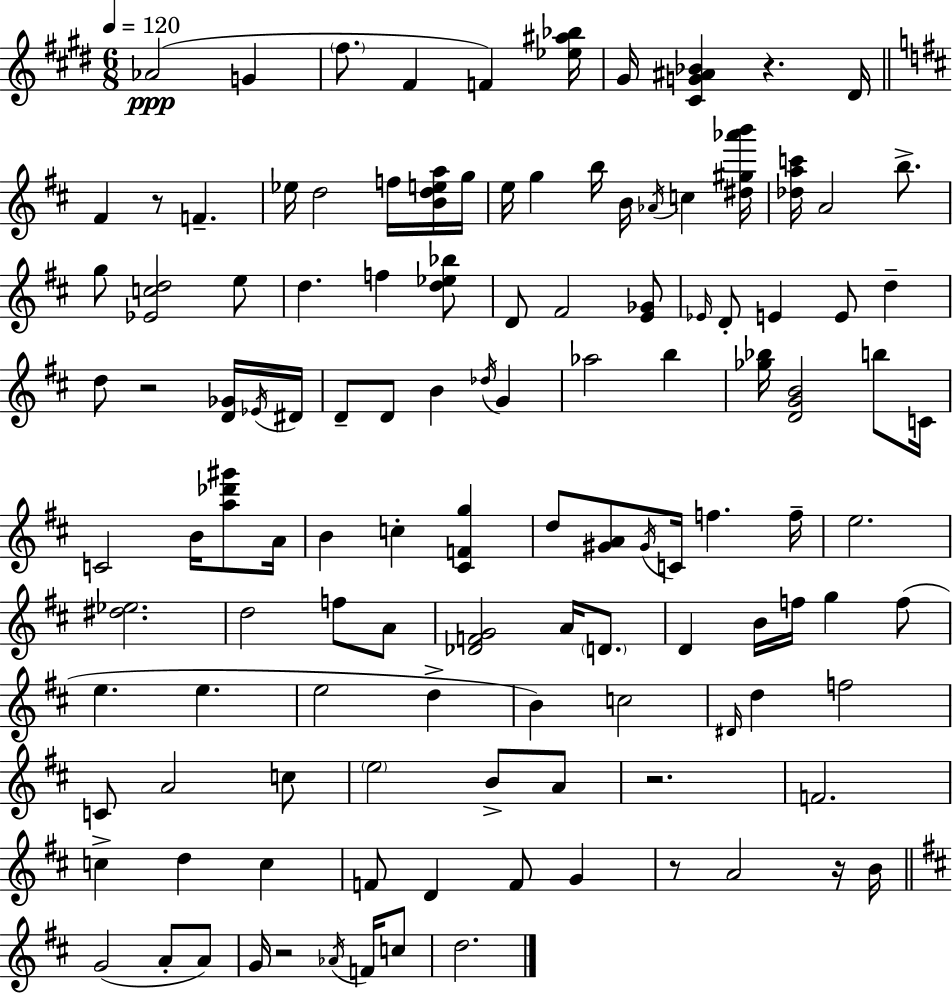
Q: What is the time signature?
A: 6/8